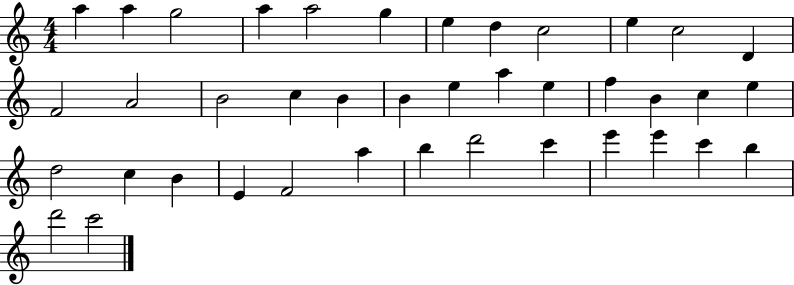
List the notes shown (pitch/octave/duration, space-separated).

A5/q A5/q G5/h A5/q A5/h G5/q E5/q D5/q C5/h E5/q C5/h D4/q F4/h A4/h B4/h C5/q B4/q B4/q E5/q A5/q E5/q F5/q B4/q C5/q E5/q D5/h C5/q B4/q E4/q F4/h A5/q B5/q D6/h C6/q E6/q E6/q C6/q B5/q D6/h C6/h